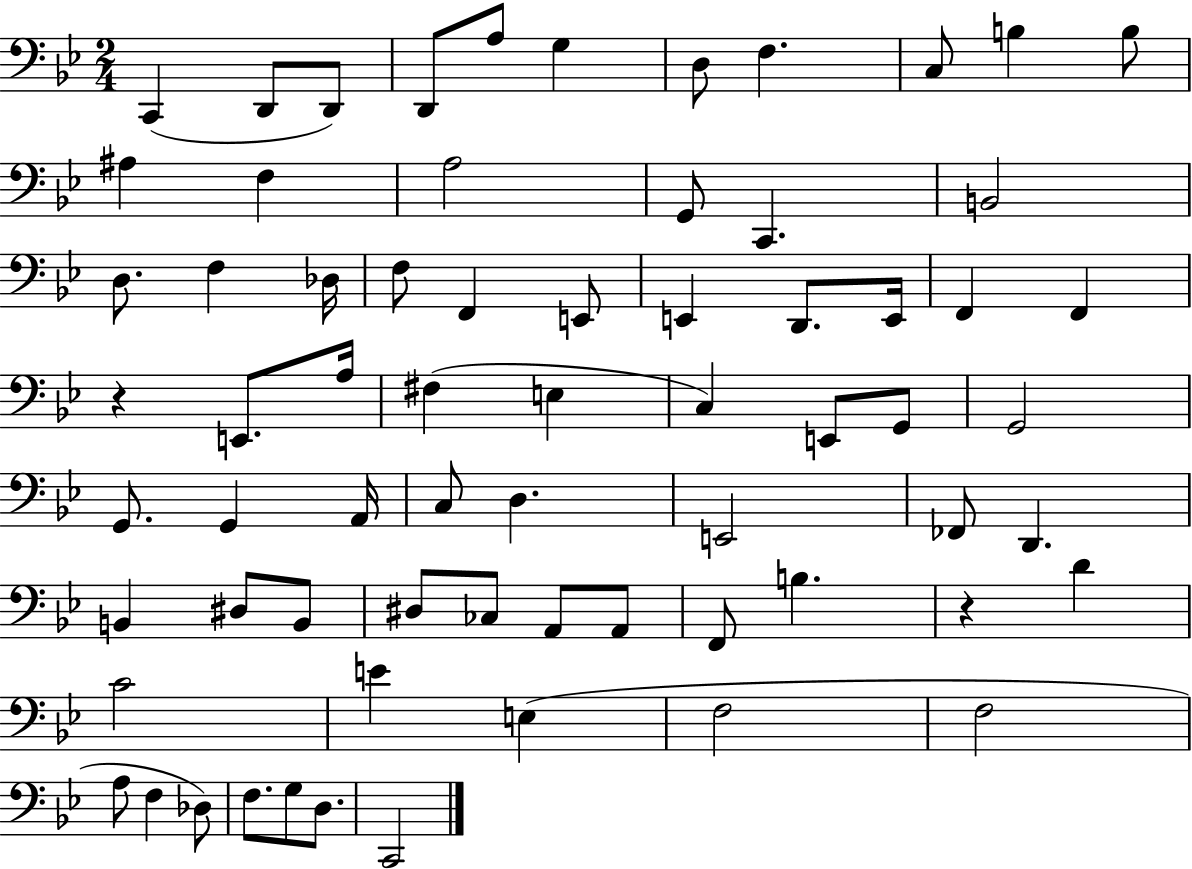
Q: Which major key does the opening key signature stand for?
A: Bb major